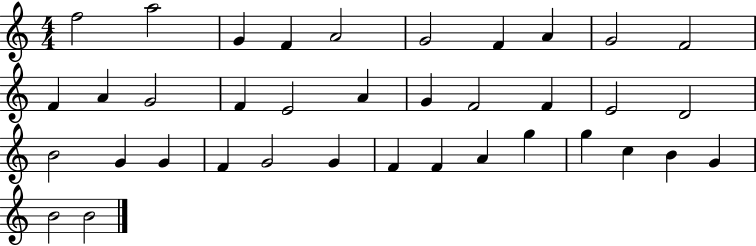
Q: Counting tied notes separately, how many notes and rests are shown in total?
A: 37